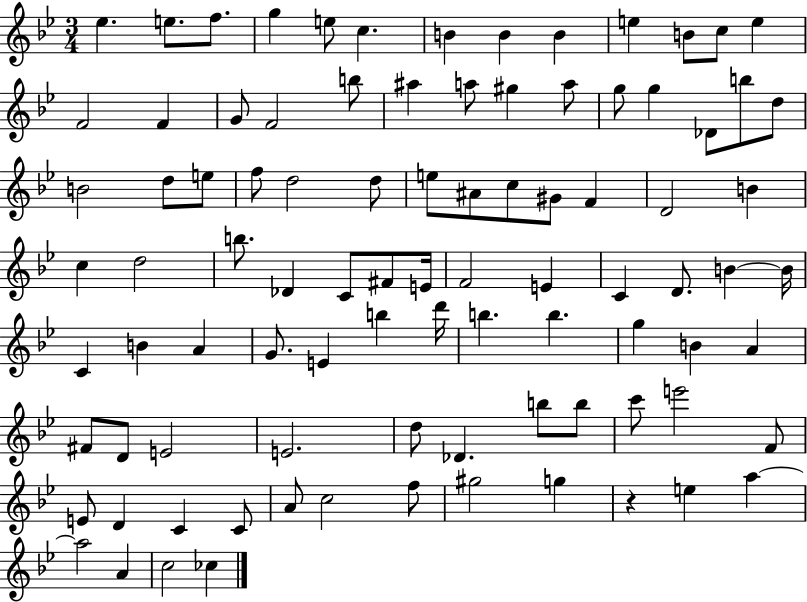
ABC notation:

X:1
T:
M:3/4
L:1/8
K:Bb
e3 =e3/2 f3/2 | g2 =e c3 | =B2 =B2 =B2 | =e2 =B c =e2 |
F4 F2 | G F4 =b | ^a2 =a ^g2 =a | g g2 _D =b =d |
=B4 d =e | f d4 d | =e ^A c ^G F2 | D4 =B2 |
c2 d4 | =b3/2 _D2 C ^F =E/2 | F4 =E2 | C2 D3/2 =B2- =B/2 |
C2 =B2 A2 | G3/2 =E2 =b2 d'/2 | =b3 =b3 | g2 =B2 A2 |
^F D =E4 | =E6 | d _D3 =b =b | c' =e'4 F |
=E D2 C2 C | A c4 f | ^g4 =g2 | z2 =e2 a2- |
a4 A2 | c4 _c2 |]